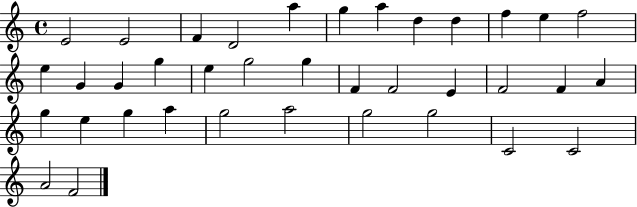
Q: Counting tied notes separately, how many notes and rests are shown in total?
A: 37